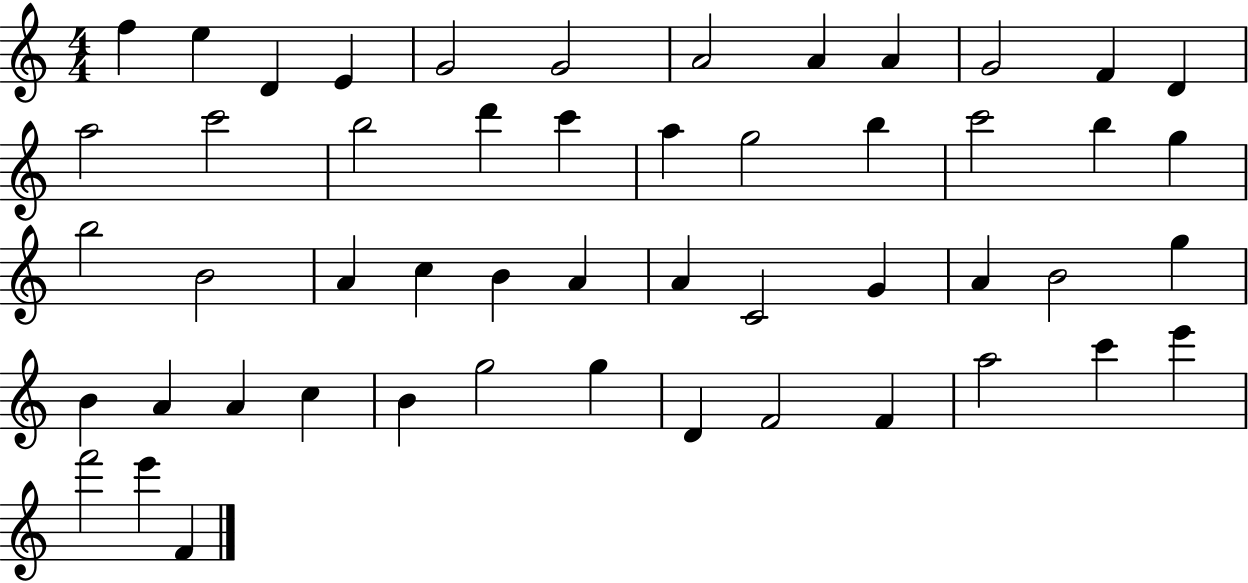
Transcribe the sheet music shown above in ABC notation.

X:1
T:
M:4/4
L:1/8
K:C
f2 e2 D2 E2 | G4 G4 | A4 A2 A2 | G4 F2 D2 |
a4 c'4 | b4 d'2 c'2 | a2 g4 b2 | c'4 b2 g2 |
b4 B4 | A2 c2 B2 A2 | A2 C4 G2 | A2 B4 g2 |
B2 A2 A2 c2 | B2 g4 g2 | D2 F4 F2 | a4 c'2 e'2 |
f'4 e'2 F2 |]